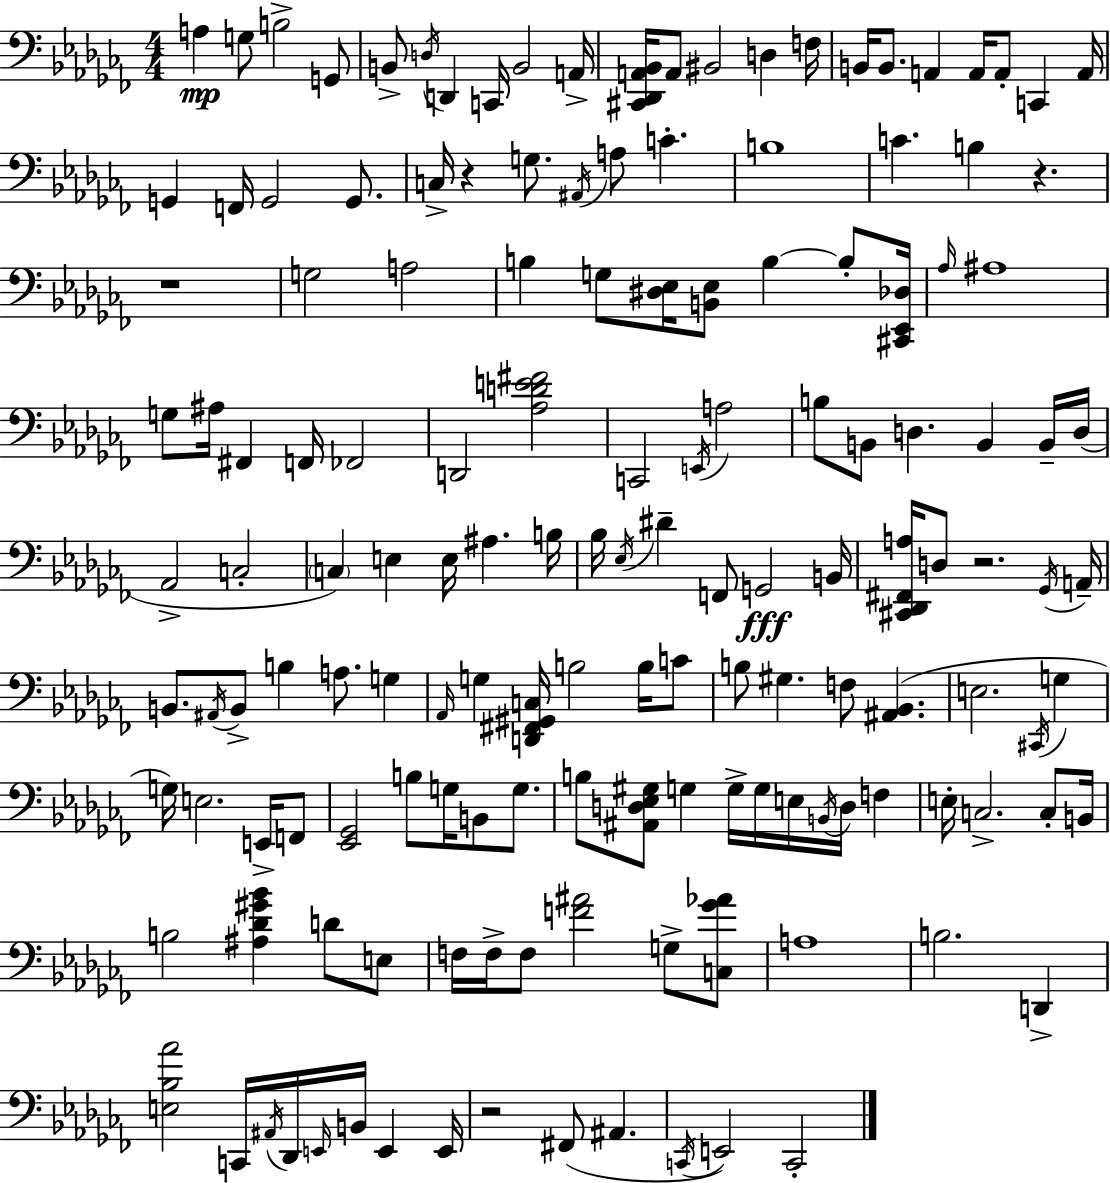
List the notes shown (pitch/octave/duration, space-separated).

A3/q G3/e B3/h G2/e B2/e {D3/s} D2/q C2/s B2/h A2/s [C#2,Db2,A2,Bb2]/s A2/e B#2/h D3/q F3/s B2/s B2/e. A2/q A2/s A2/e C2/q A2/s G2/q F2/s G2/h G2/e. C3/s R/q G3/e. {A#2/s} A3/e C4/q. B3/w C4/q. B3/q R/q. R/w G3/h A3/h B3/q G3/e [D#3,Eb3]/s [B2,Eb3]/e B3/q B3/e [C#2,Eb2,Db3]/s {Ab3/s} A#3/w G3/e A#3/s F#2/q F2/s Fb2/h D2/h [Ab3,D4,E4,F#4]/h C2/h {E2/s} A3/h B3/e B2/e D3/q. B2/q B2/s D3/s Ab2/h C3/h C3/q E3/q E3/s A#3/q. B3/s Bb3/s {Eb3/s} D#4/q F2/e G2/h B2/s [C#2,Db2,F#2,A3]/s D3/e R/h. {Gb2/s} A2/s B2/e. {A#2/s} B2/e B3/q A3/e. G3/q {Ab2/s} G3/q [D2,F#2,G#2,C3]/s B3/h B3/s C4/e B3/e G#3/q. F3/e [A#2,Bb2]/q. E3/h. {C#2/s} G3/q G3/s E3/h. E2/s F2/e [Eb2,Gb2]/h B3/e G3/s B2/e G3/e. B3/e [A#2,D3,Eb3,G#3]/e G3/q G3/s G3/s E3/s {B2/s} D3/s F3/q E3/s C3/h. C3/e B2/s B3/h [A#3,Db4,G#4,Bb4]/q D4/e E3/e F3/s F3/s F3/e [F4,A#4]/h G3/e [C3,Gb4,Ab4]/e A3/w B3/h. D2/q [E3,Bb3,Ab4]/h C2/s {A#2/s} Db2/s {E2/s} B2/s E2/q E2/s R/h F#2/e A#2/q. {C2/s} E2/h C2/h